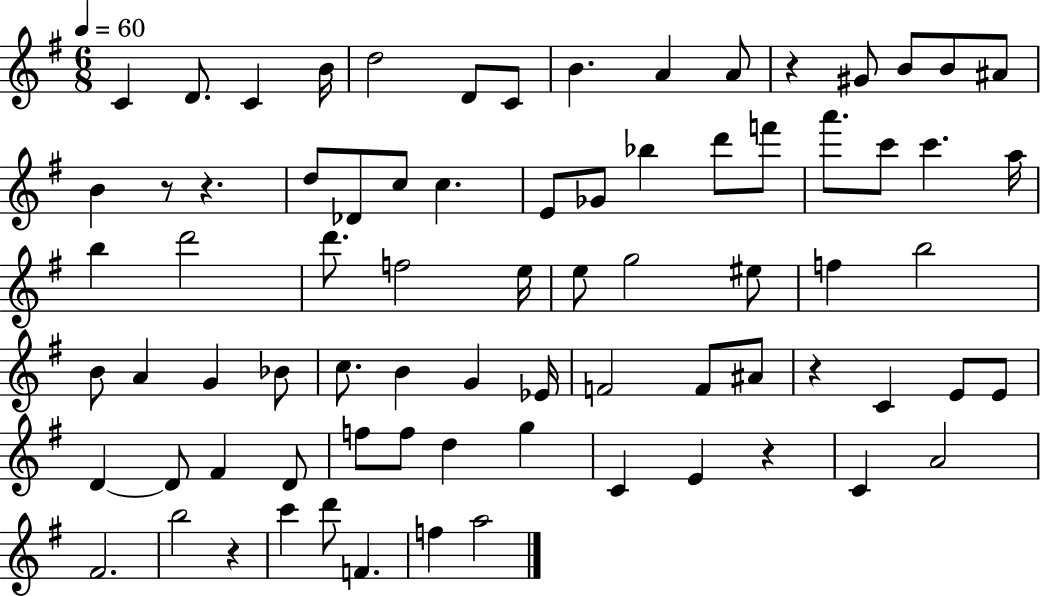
{
  \clef treble
  \numericTimeSignature
  \time 6/8
  \key g \major
  \tempo 4 = 60
  c'4 d'8. c'4 b'16 | d''2 d'8 c'8 | b'4. a'4 a'8 | r4 gis'8 b'8 b'8 ais'8 | \break b'4 r8 r4. | d''8 des'8 c''8 c''4. | e'8 ges'8 bes''4 d'''8 f'''8 | a'''8. c'''8 c'''4. a''16 | \break b''4 d'''2 | d'''8. f''2 e''16 | e''8 g''2 eis''8 | f''4 b''2 | \break b'8 a'4 g'4 bes'8 | c''8. b'4 g'4 ees'16 | f'2 f'8 ais'8 | r4 c'4 e'8 e'8 | \break d'4~ d'8 fis'4 d'8 | f''8 f''8 d''4 g''4 | c'4 e'4 r4 | c'4 a'2 | \break fis'2. | b''2 r4 | c'''4 d'''8 f'4. | f''4 a''2 | \break \bar "|."
}